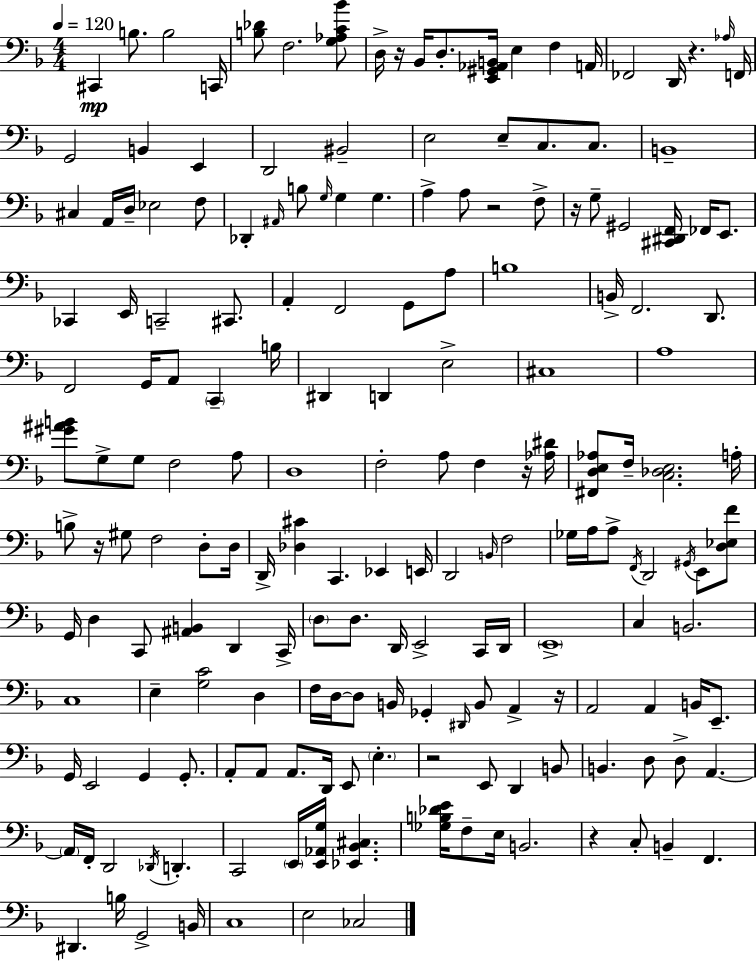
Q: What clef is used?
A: bass